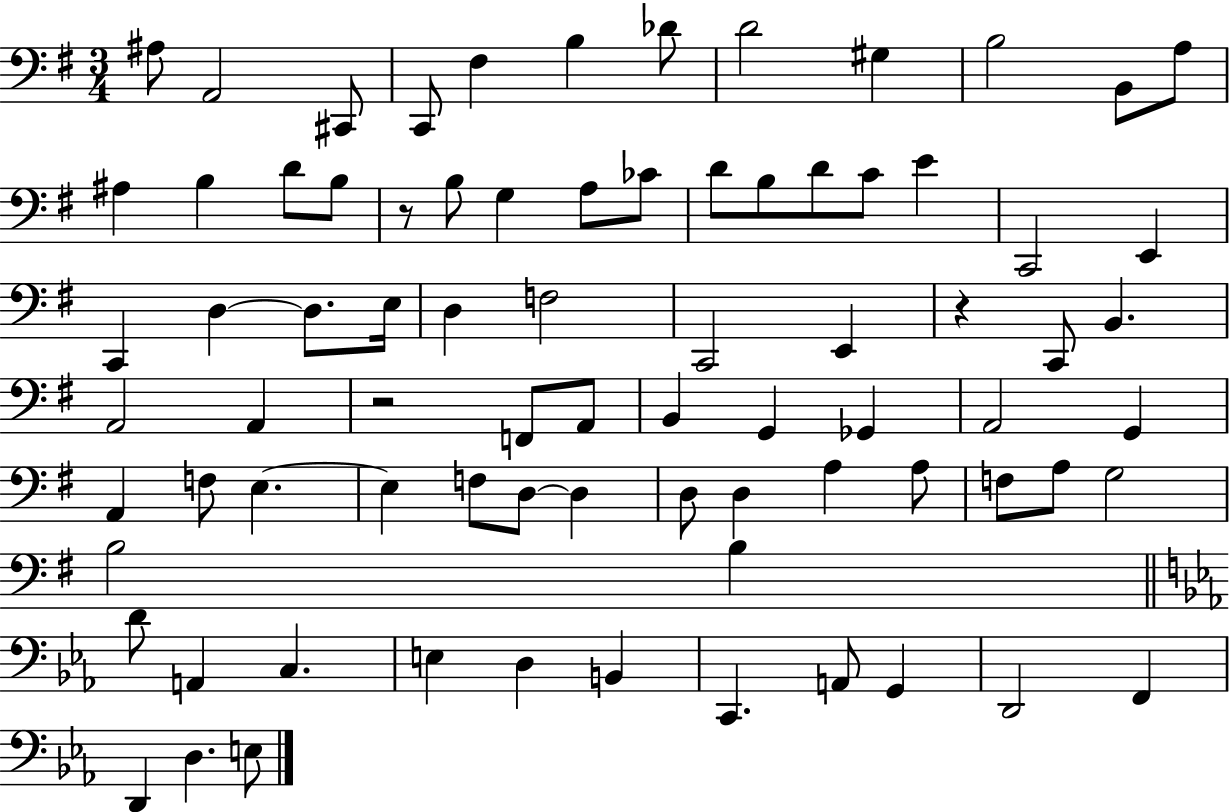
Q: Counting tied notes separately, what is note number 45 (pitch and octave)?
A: A2